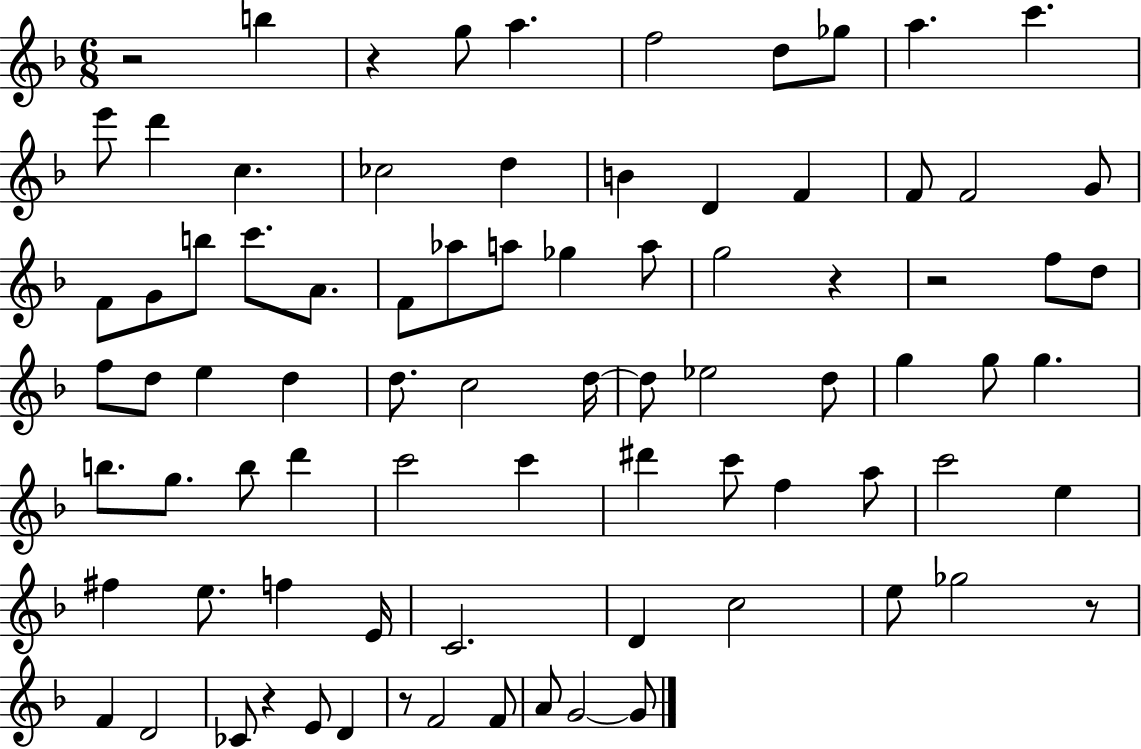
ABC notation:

X:1
T:
M:6/8
L:1/8
K:F
z4 =b2 | z2 g a3 | f4 d _g | a3 c'3 |
e' d'2 c3 | _c4 d2 | =B2 D2 F2 | F F4 G |
F G =b c'3/2 A3/2 | F _a =a _g2 =a | g4 z2 | z4 f d |
f d e2 d2 | d3/2 c4 d/2- | d _e4 d | g2 g g3 |
=b3/2 g3/2 =b d'2 | c'4 c'2 | ^d'2 c' f2 a | c'4 e2 |
^f2 e3/2 =f2 E/2 | C6 | D2 c4 | e _g4 z |
F2 D4 | _C z2 E D2 | z F4 F | A G4- G |]